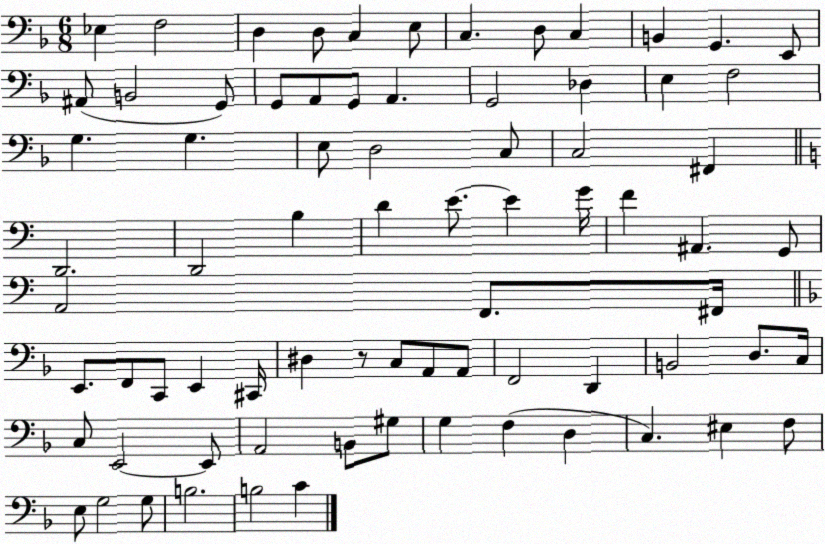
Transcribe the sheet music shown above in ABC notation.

X:1
T:
M:6/8
L:1/8
K:F clef=bass
_E,2 F,4 | D,2 D, C,2 E, | C,3 D, C,2 | =B,,2 G,,3 E,, |
(^A,, =B,,4 G,,) | G,, A,, G,, A,,3 | G,,4 _D,2 | E,2 F,4 |
G,3 G,3 | E, D,4 C, | C,4 ^F,,2 ||
K:C clef=bass
D,,6 | D,,4 B,2 | D2 E3/2- E2 G/2 | F2 ^A,,3 G,, |
A,,4 F,,3/2 ^F,,/2 ||
K:F clef=bass
E,,3/2 F,, C,, E,,2 ^C,,/2 | ^D,2 z C, A,, A,, | F,,4 D,,2 | =B,,4 D,3/2 C,/2 |
C, E,,4- E,, | A,,4 =B,, ^G, | G,2 (F,2 D,2 | C,3) ^E,2 F, |
E, G,4 G, | =B,6 | =B,4 C2 |]